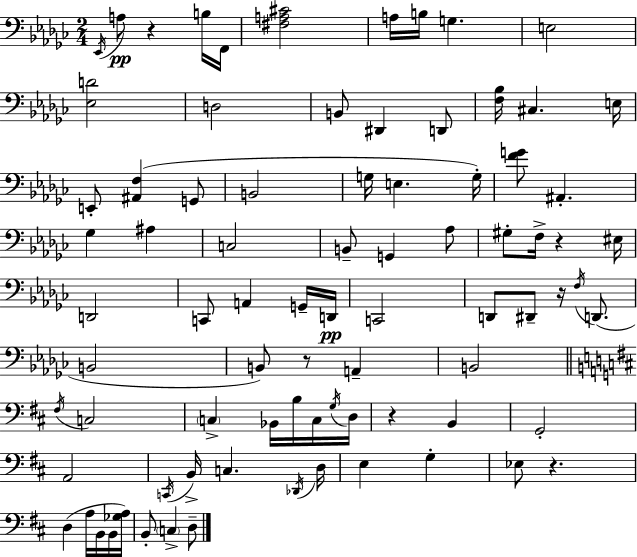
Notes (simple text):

{Eb2/s} A3/e R/q B3/s F2/s [F#3,A3,C#4]/h A3/s B3/s G3/q. E3/h [Eb3,D4]/h D3/h B2/e D#2/q D2/e [F3,Bb3]/s C#3/q. E3/s E2/e [A#2,F3]/q G2/e B2/h G3/s E3/q. G3/s [F4,G4]/e A#2/q. Gb3/q A#3/q C3/h B2/e G2/q Ab3/e G#3/e F3/s R/q E#3/s D2/h C2/e A2/q G2/s D2/s C2/h D2/e D#2/e R/s {F3/s} D2/e. B2/h B2/e R/e A2/q B2/h {F#3/s} C3/h C3/q Bb2/s B3/s C3/s {G3/s} D3/s R/q B2/q G2/h A2/h {C2/s} B2/s C3/q. {Db2/s} D3/s E3/q G3/q Eb3/e R/q. D3/q A3/s B2/s B2/s [Gb3,A3]/s B2/e C3/q D3/e